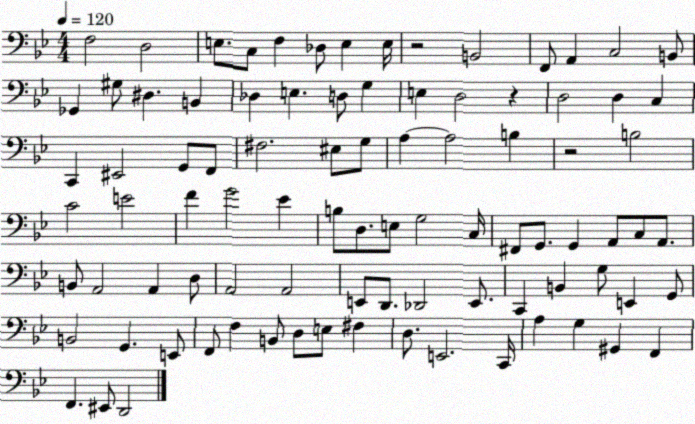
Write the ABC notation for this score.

X:1
T:
M:4/4
L:1/8
Q:1/4=120
K:Bb clef=bass
F,4 D,4 | =E,3/2 C, F,2 _D, =E,2 =E,/2 | z4 =B,,4 | F,, A,,2 C,4 =B,, |
_G,,2 ^G, ^D,3 =B,,2 | _D,2 =E,3 =D, G,2 | =E,2 D,4 z2 | D,4 D,2 C,2 |
C,,2 ^E,,4 G,, F,, | ^F,6 ^E, G, | A,2- A,4 =B,2 | z4 =B,4 |
C4 =E4 | F2 G4 E2 | =B, D,3/2 =E, G,4 C,/2 | ^F,, G,,3/2 G,,2 A,, C, A,,3/2 |
=B,, A,,4 A,,2 D, | A,,4 A,,4 | =E,, D,,3/2 _D,,4 =E,,3/2 | C,,2 =B,,2 G, =E,,2 G,, |
=B,,4 G,,3 =E,, | F,, F,2 =B,, D, =E, ^F,2 | D,3/2 =E,,6 C,,/2 | A,2 G,2 ^G,,2 F,,2 |
F,,3 ^E,, D,,4 |]